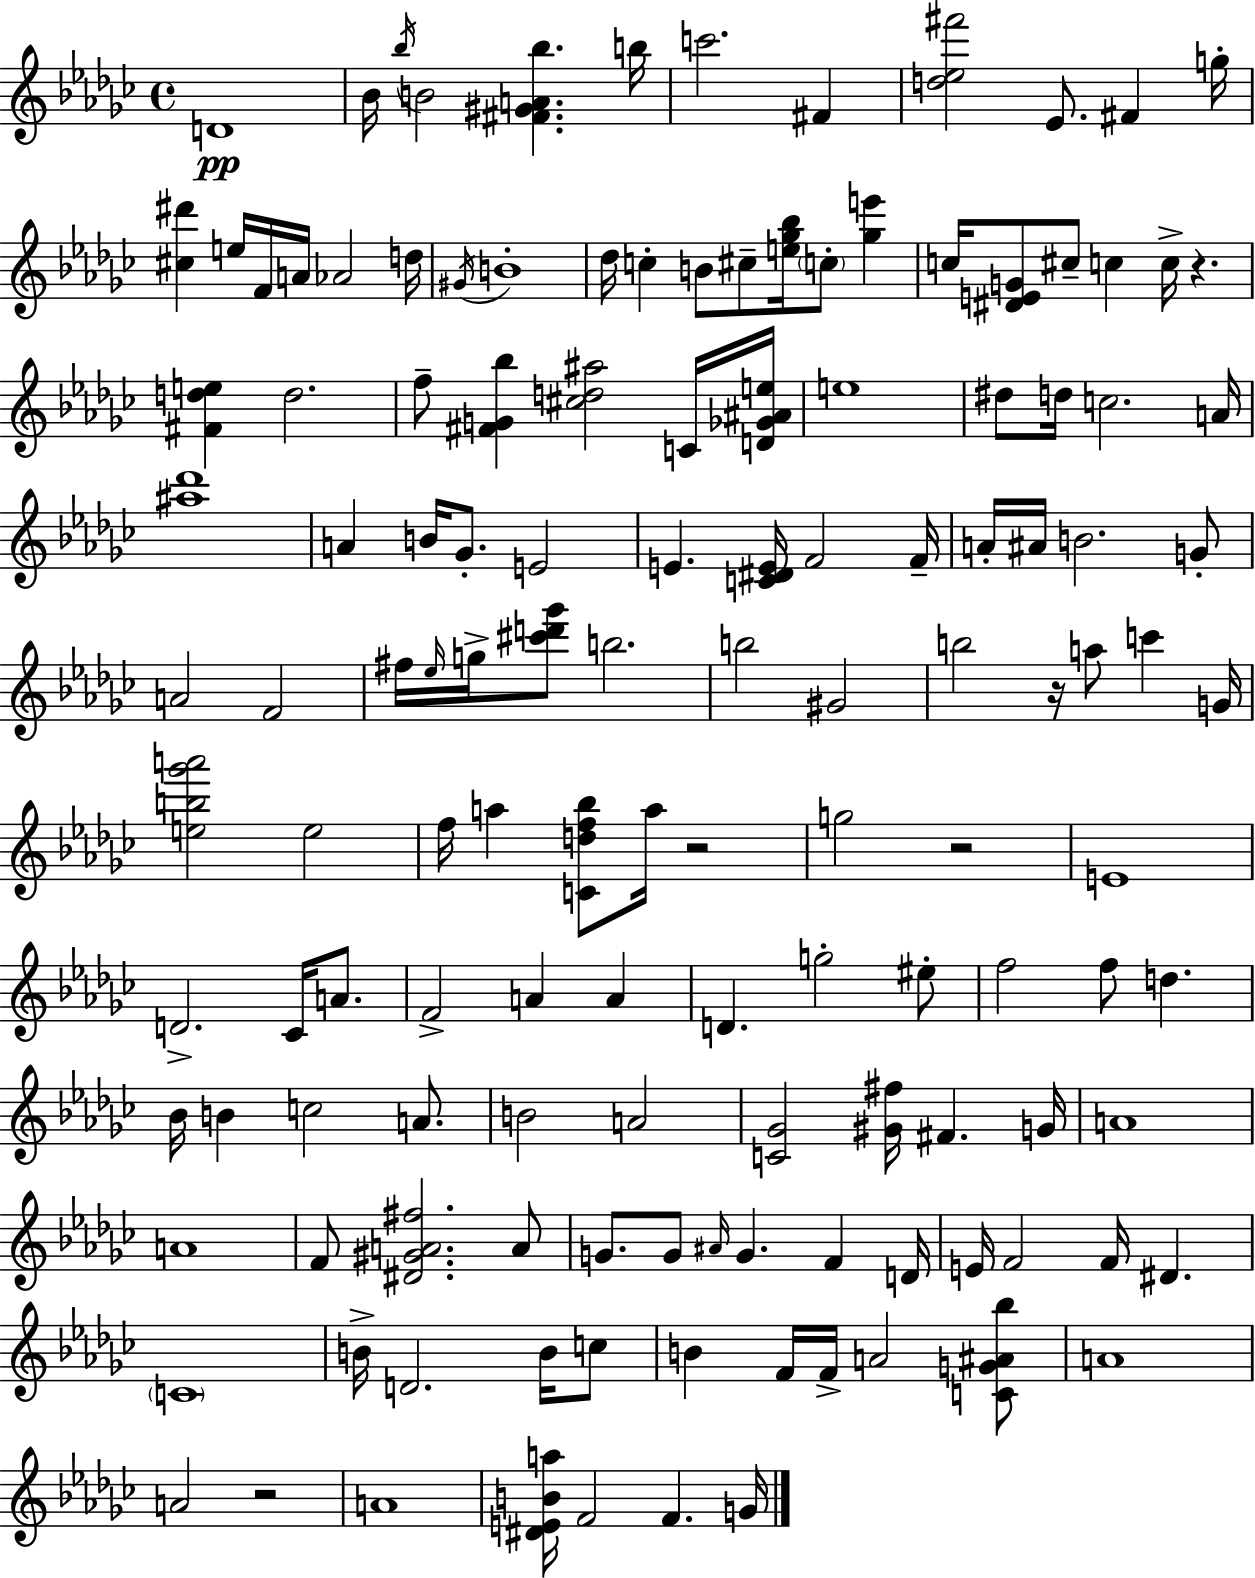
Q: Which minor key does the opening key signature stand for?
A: Eb minor